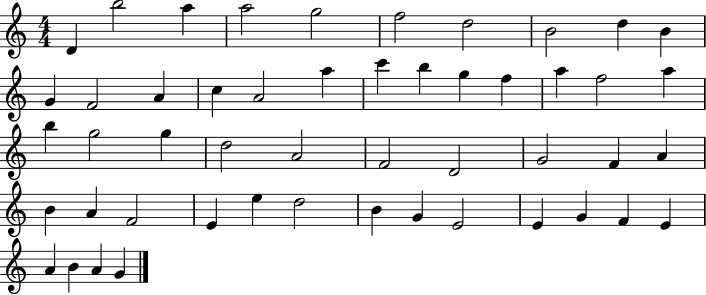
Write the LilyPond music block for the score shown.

{
  \clef treble
  \numericTimeSignature
  \time 4/4
  \key c \major
  d'4 b''2 a''4 | a''2 g''2 | f''2 d''2 | b'2 d''4 b'4 | \break g'4 f'2 a'4 | c''4 a'2 a''4 | c'''4 b''4 g''4 f''4 | a''4 f''2 a''4 | \break b''4 g''2 g''4 | d''2 a'2 | f'2 d'2 | g'2 f'4 a'4 | \break b'4 a'4 f'2 | e'4 e''4 d''2 | b'4 g'4 e'2 | e'4 g'4 f'4 e'4 | \break a'4 b'4 a'4 g'4 | \bar "|."
}